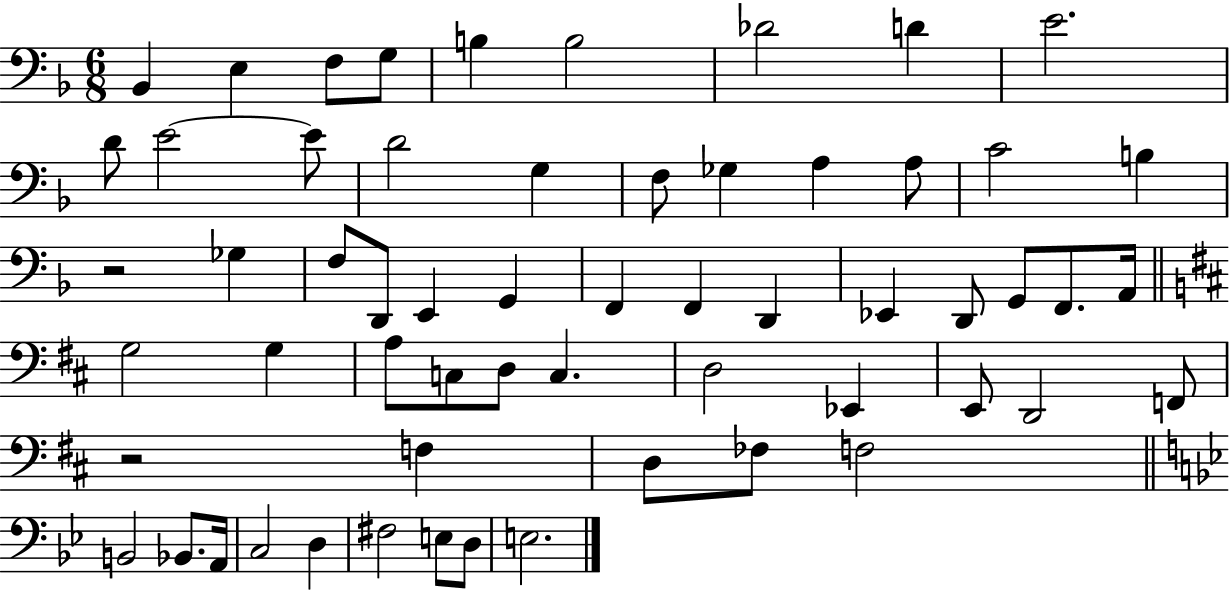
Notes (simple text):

Bb2/q E3/q F3/e G3/e B3/q B3/h Db4/h D4/q E4/h. D4/e E4/h E4/e D4/h G3/q F3/e Gb3/q A3/q A3/e C4/h B3/q R/h Gb3/q F3/e D2/e E2/q G2/q F2/q F2/q D2/q Eb2/q D2/e G2/e F2/e. A2/s G3/h G3/q A3/e C3/e D3/e C3/q. D3/h Eb2/q E2/e D2/h F2/e R/h F3/q D3/e Fb3/e F3/h B2/h Bb2/e. A2/s C3/h D3/q F#3/h E3/e D3/e E3/h.